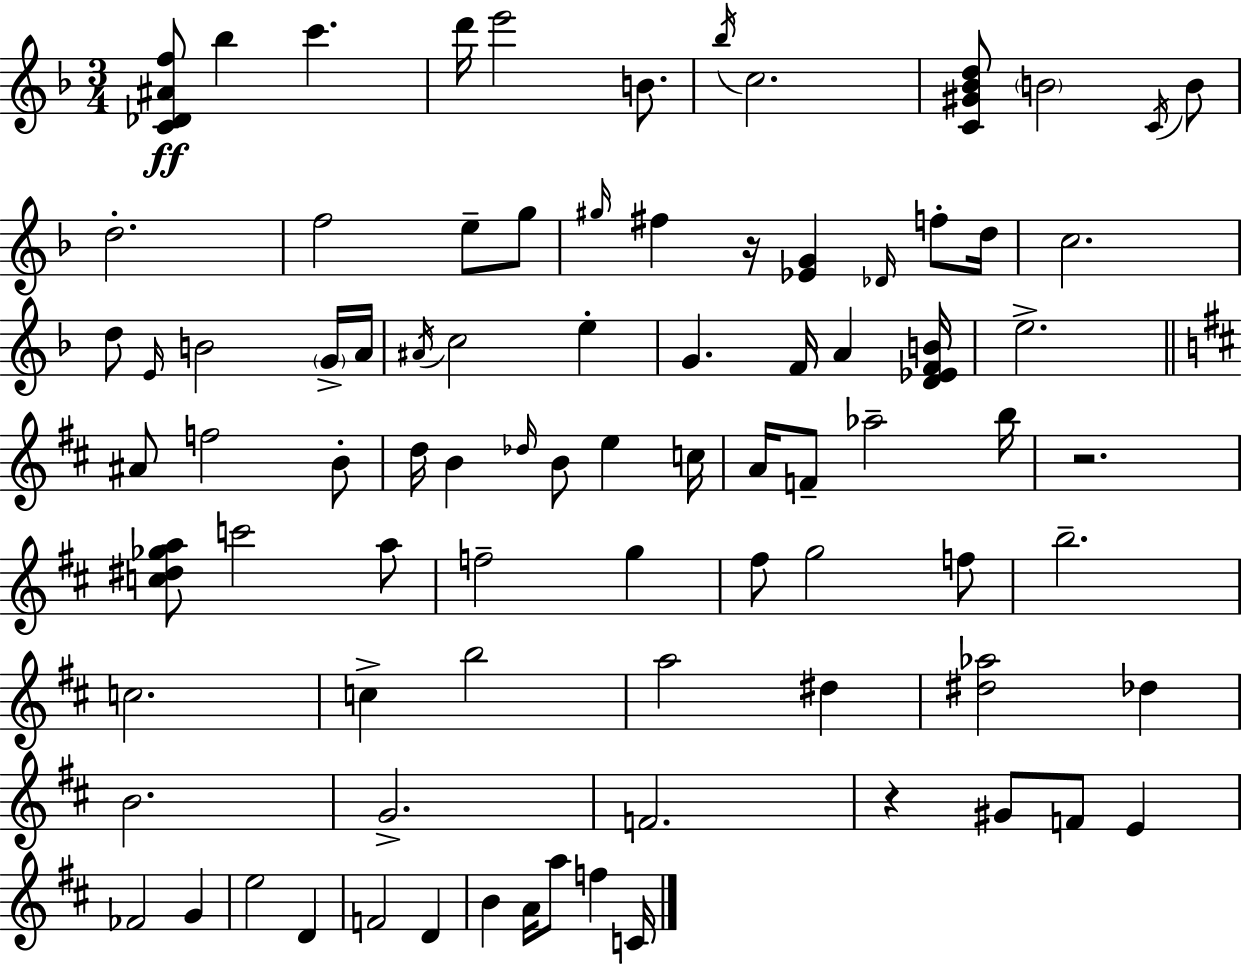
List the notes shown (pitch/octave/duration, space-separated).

[C4,Db4,A#4,F5]/e Bb5/q C6/q. D6/s E6/h B4/e. {Bb5/s} C5/h. [C4,G#4,Bb4,D5]/e B4/h {C4/s} B4/e D5/h. F5/h E5/e G5/e {G#5/s} F#5/q R/s [Eb4,G4]/q {Db4/s} F5/e D5/s C5/h. D5/e {E4/s} B4/h G4/s A4/s {A#4/s} C5/h E5/q G4/q. F4/s A4/q [D4,Eb4,F4,B4]/s E5/h. A#4/e F5/h B4/e D5/s B4/q {Db5/s} B4/e E5/q C5/s A4/s F4/e Ab5/h B5/s R/h. [C5,D#5,Gb5,A5]/e C6/h A5/e F5/h G5/q F#5/e G5/h F5/e B5/h. C5/h. C5/q B5/h A5/h D#5/q [D#5,Ab5]/h Db5/q B4/h. G4/h. F4/h. R/q G#4/e F4/e E4/q Fb4/h G4/q E5/h D4/q F4/h D4/q B4/q A4/s A5/e F5/q C4/s